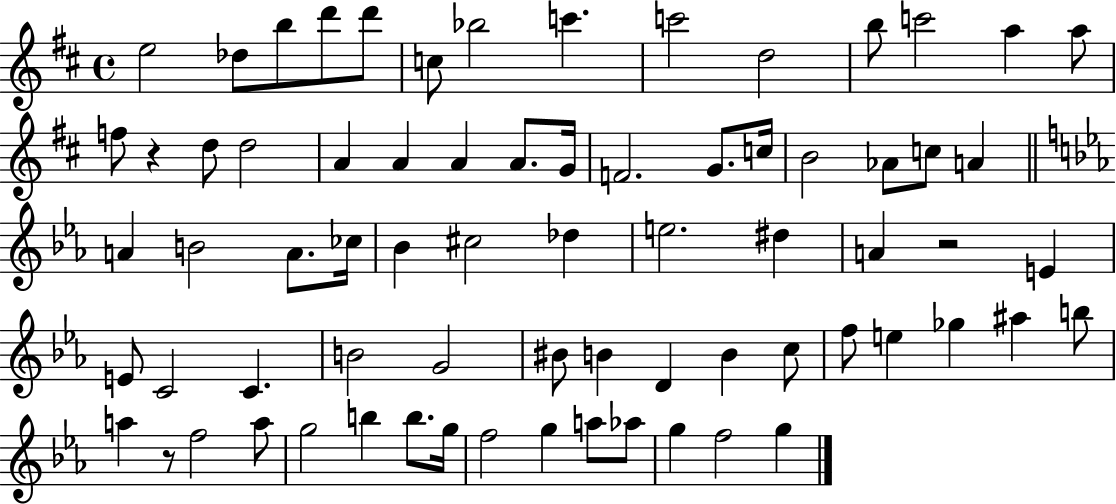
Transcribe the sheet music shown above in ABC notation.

X:1
T:
M:C
L:1/8
K:D
e4 _d b =d' =d' | =c _b4 =c'3 | =c'4 d4 | b =c'4 a2 a |
=f z2 d d4 | A2 A2 A2 A3/2 G/2 | =F6 G3/2 =c/2 | B4 _A =c =A2 ||
K:Cm
=A2 =B4 =A3/2 _c/2 | B2 ^c4 _d2 | =e6 ^d2 | =A2 z4 =E2 |
=E C4 C3 | =B4 G4 | ^B =B2 D2 =B2 c | f =e2 _g2 ^a2 =b |
=a2 z f4 =a | g4 =b2 =b3/2 g/2 | f4 g2 =a _a | g2 f4 g2 |]